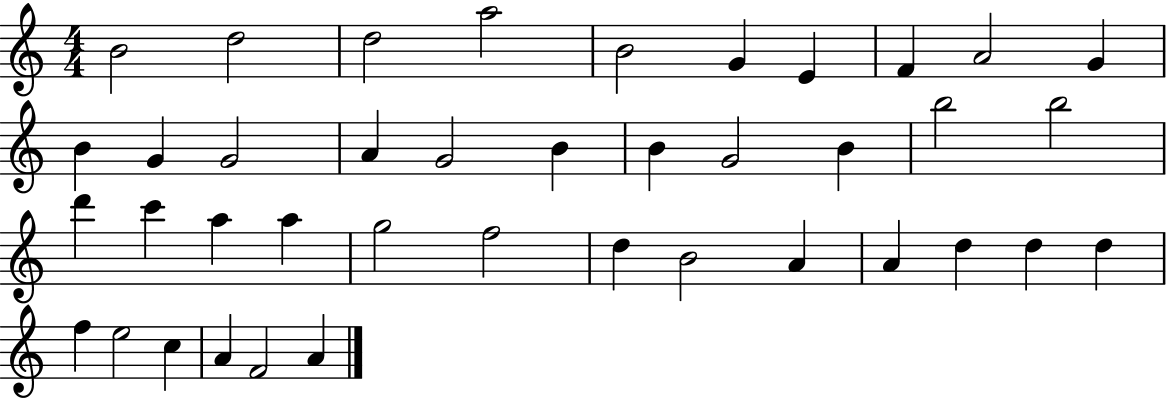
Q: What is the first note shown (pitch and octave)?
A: B4